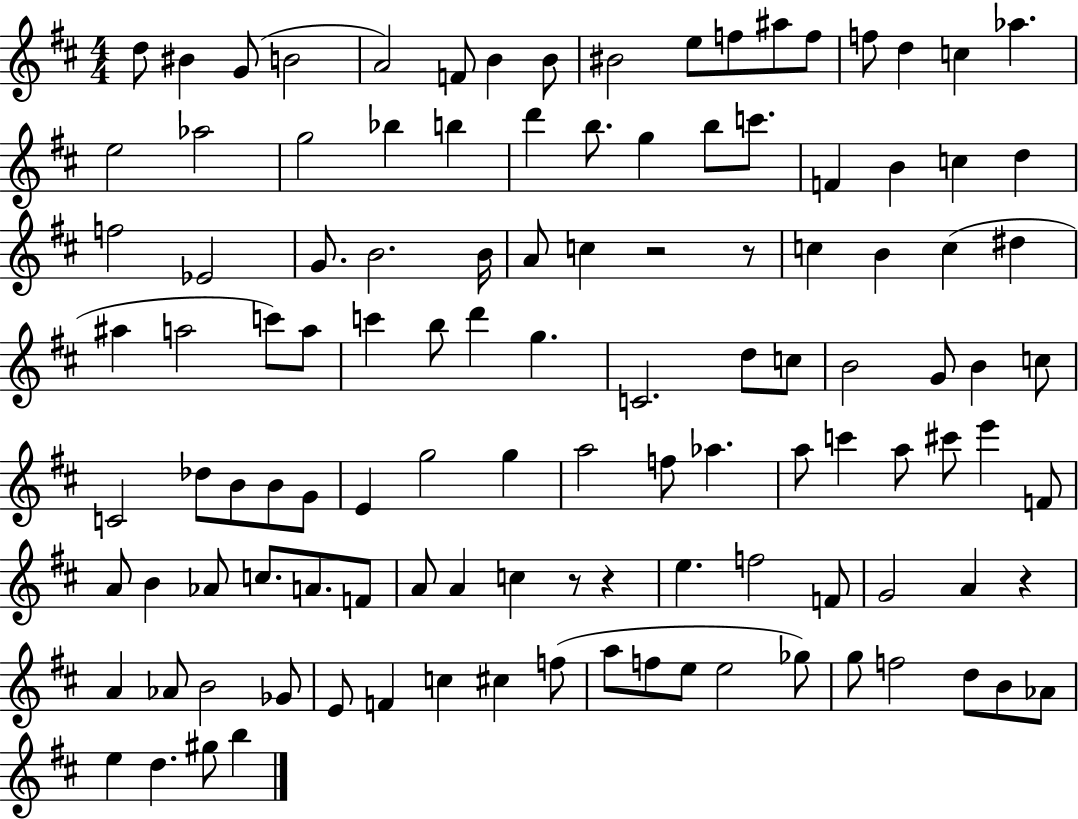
D5/e B#4/q G4/e B4/h A4/h F4/e B4/q B4/e B#4/h E5/e F5/e A#5/e F5/e F5/e D5/q C5/q Ab5/q. E5/h Ab5/h G5/h Bb5/q B5/q D6/q B5/e. G5/q B5/e C6/e. F4/q B4/q C5/q D5/q F5/h Eb4/h G4/e. B4/h. B4/s A4/e C5/q R/h R/e C5/q B4/q C5/q D#5/q A#5/q A5/h C6/e A5/e C6/q B5/e D6/q G5/q. C4/h. D5/e C5/e B4/h G4/e B4/q C5/e C4/h Db5/e B4/e B4/e G4/e E4/q G5/h G5/q A5/h F5/e Ab5/q. A5/e C6/q A5/e C#6/e E6/q F4/e A4/e B4/q Ab4/e C5/e. A4/e. F4/e A4/e A4/q C5/q R/e R/q E5/q. F5/h F4/e G4/h A4/q R/q A4/q Ab4/e B4/h Gb4/e E4/e F4/q C5/q C#5/q F5/e A5/e F5/e E5/e E5/h Gb5/e G5/e F5/h D5/e B4/e Ab4/e E5/q D5/q. G#5/e B5/q